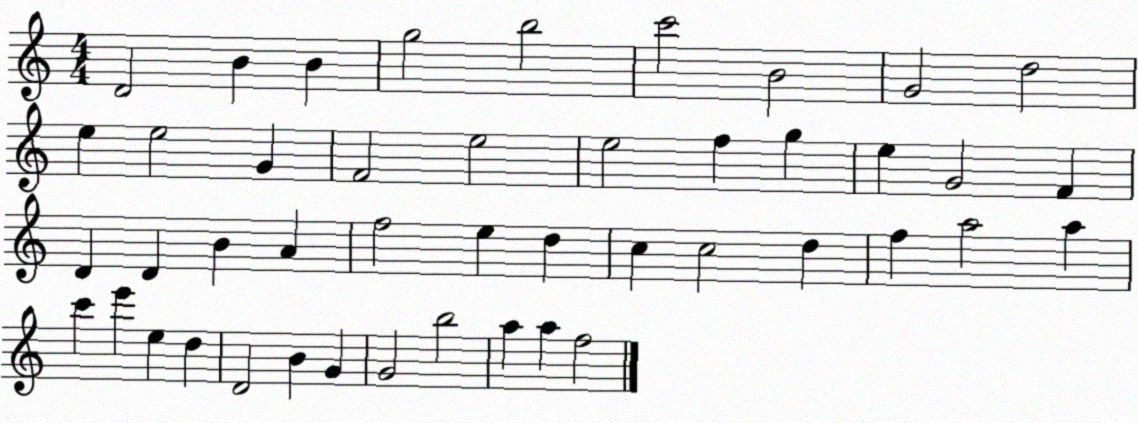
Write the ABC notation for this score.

X:1
T:
M:4/4
L:1/8
K:C
D4 B2 B2 | g4 b4 | c'4 B4 | G4 d4 |
e2 e4 G2 | F4 e4 | e4 f2 g2 | e2 G4 F2 |
D2 D2 B2 A2 | f4 e2 d2 | c2 c4 d2 | f2 a4 a2 |
c'2 e'2 e2 d2 | D4 B2 G2 | G4 b4 | a2 a2 f4 |]